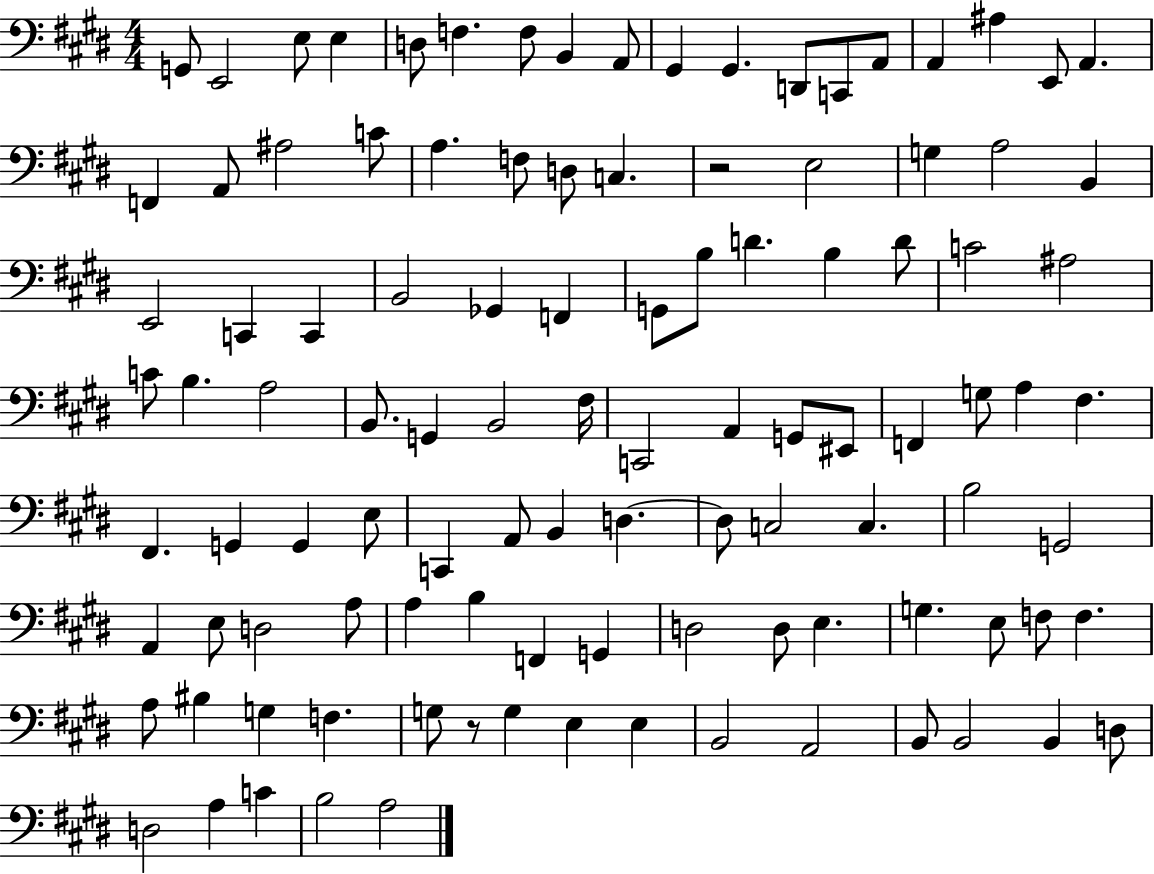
{
  \clef bass
  \numericTimeSignature
  \time 4/4
  \key e \major
  g,8 e,2 e8 e4 | d8 f4. f8 b,4 a,8 | gis,4 gis,4. d,8 c,8 a,8 | a,4 ais4 e,8 a,4. | \break f,4 a,8 ais2 c'8 | a4. f8 d8 c4. | r2 e2 | g4 a2 b,4 | \break e,2 c,4 c,4 | b,2 ges,4 f,4 | g,8 b8 d'4. b4 d'8 | c'2 ais2 | \break c'8 b4. a2 | b,8. g,4 b,2 fis16 | c,2 a,4 g,8 eis,8 | f,4 g8 a4 fis4. | \break fis,4. g,4 g,4 e8 | c,4 a,8 b,4 d4.~ | d8 c2 c4. | b2 g,2 | \break a,4 e8 d2 a8 | a4 b4 f,4 g,4 | d2 d8 e4. | g4. e8 f8 f4. | \break a8 bis4 g4 f4. | g8 r8 g4 e4 e4 | b,2 a,2 | b,8 b,2 b,4 d8 | \break d2 a4 c'4 | b2 a2 | \bar "|."
}